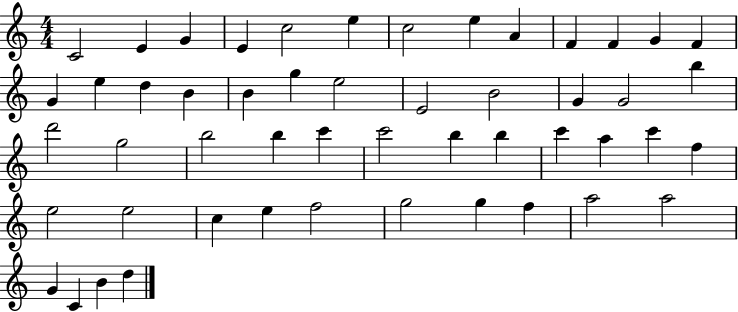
C4/h E4/q G4/q E4/q C5/h E5/q C5/h E5/q A4/q F4/q F4/q G4/q F4/q G4/q E5/q D5/q B4/q B4/q G5/q E5/h E4/h B4/h G4/q G4/h B5/q D6/h G5/h B5/h B5/q C6/q C6/h B5/q B5/q C6/q A5/q C6/q F5/q E5/h E5/h C5/q E5/q F5/h G5/h G5/q F5/q A5/h A5/h G4/q C4/q B4/q D5/q